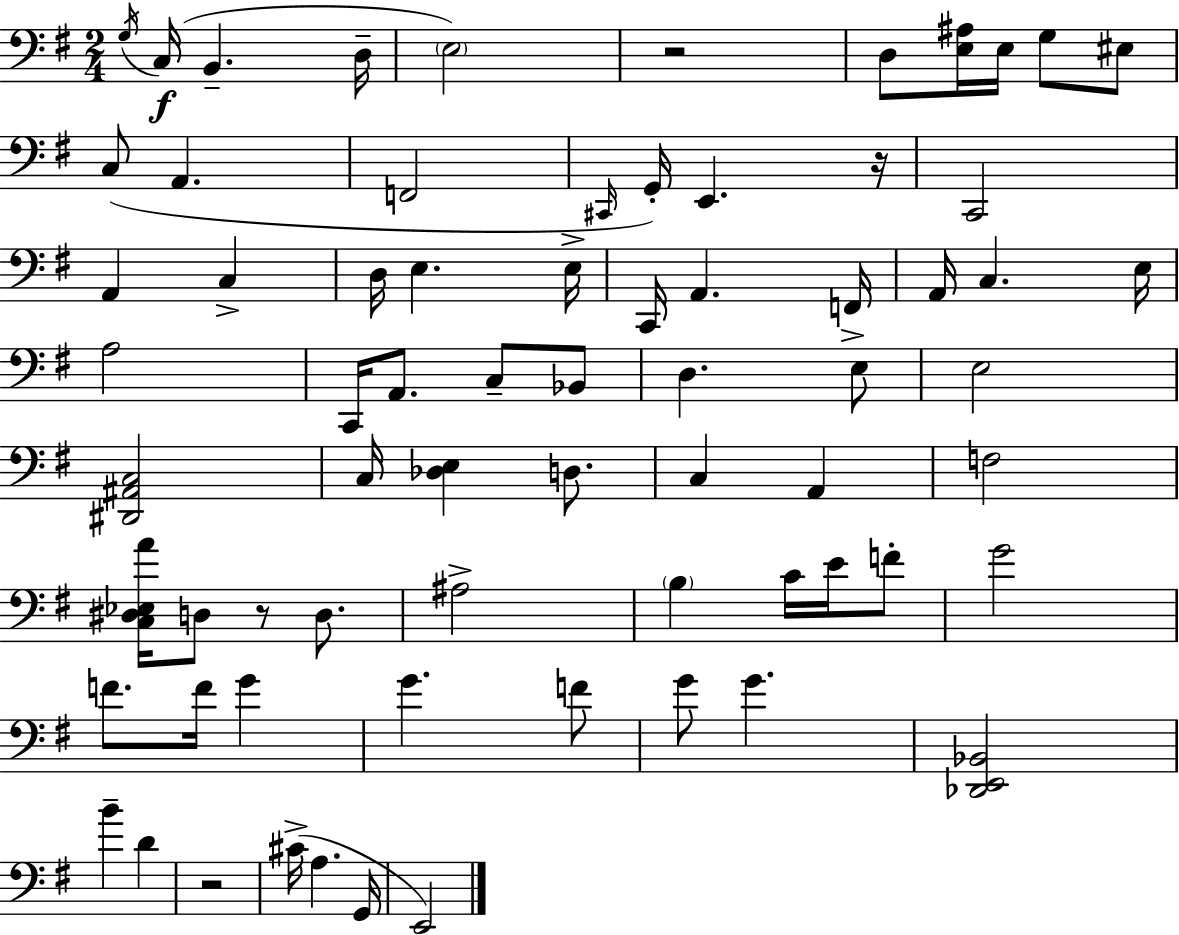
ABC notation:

X:1
T:
M:2/4
L:1/8
K:G clef=bass
{/G,/2} (!f!C,/2 !tenuto!B,,3 !tenuto!D,/2 | E,4) | z4 | D, [E,^A,]/2 E,/2 G, ^E, |
(C, A,,3 | =F,,4 | {^C,,/2} .G,,/2) E,,3 z/2 | C,,4 |
A,,2 !accent!C,2 | D,/2 E,3 !accent!E,/2 | C,,/2 A,,3 !accent!=F,,/2 | A,,/2 C,3 E,/2 |
A,4 | C,,/2 A,,3/2 !tenuto!C, _B,, | D,3 E, | E,4 |
[^D,,^A,,C,]4 | C,/2 [_D,E,]2 =D,3/2 | C,2 A,,2 | =F,4 |
[C,^D,_E,A]/2 =D, z =D,3/2 | !accent!^A,4 | B,2 C/2 E/2 .=F | G4 |
=F3/2 =F/2 G2 | G3 =F | G G3 | [_D,,E,,_B,,]4 |
!tenuto!B2 D2 | z4 | (!accent!^C/2 A,3 G,,/2 | E,,4) |]